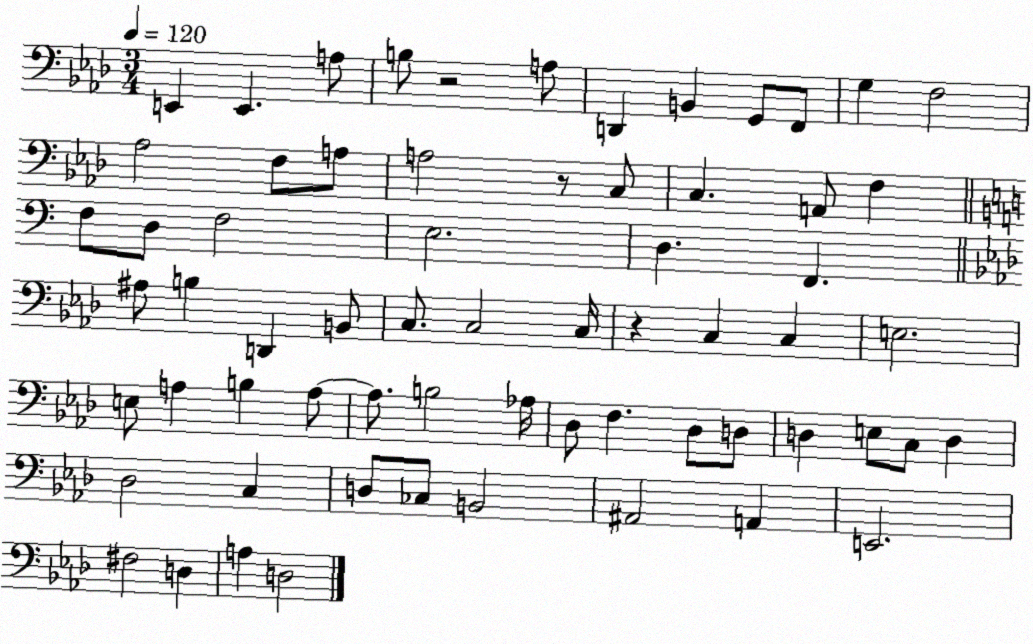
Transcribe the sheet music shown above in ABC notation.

X:1
T:
M:3/4
L:1/8
Q:1/4=120
K:Ab clef=bass
=E,,2 =E,,3 =A, | =B, z4 =A, | =D,,2 =B,,2 G,, F,, | G,2 F,4 |
A,4 F, =A, | =A,4 z C, | C,3 =A,, F,2 ||
K:C clef=bass
F, D, F,4 | E,6 | D,3 F,,3 ||
K:Ab clef=bass
^A, =B,2 =D,,2 =B,, | C,3/2 C,4 C,/2 | z2 C,2 C,2 | =E,6 |
=E, =A,2 =B,2 =A,- | =A,3/2 =B,4 _A,/2 | D, F,3 D, =D, | =D,2 =E, C, =D,2 |
D,4 C,2 | =D, _C, =B,,4 | ^A,,4 =A,,2 | =E,,6 |
^F,4 =D,2 | =A,2 =D,4 |]